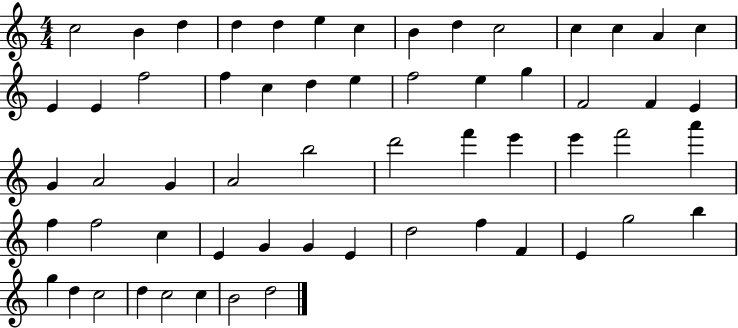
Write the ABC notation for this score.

X:1
T:
M:4/4
L:1/8
K:C
c4 B2 d2 | d2 d2 e2 c2 | B2 d2 c4 | c2 c2 A2 c2 |
E2 E2 f4 | f2 c2 d2 e2 | f4 e2 g2 | F4 F2 E2 |
G2 A4 G2 | A4 b4 | d'4 f'2 e'2 | e'2 f'4 a'2 |
f2 f4 c2 | E2 G2 G2 E2 | d4 f2 F2 | E2 g4 b2 |
g2 d2 c4 | d2 c4 c2 | B4 d4 |]